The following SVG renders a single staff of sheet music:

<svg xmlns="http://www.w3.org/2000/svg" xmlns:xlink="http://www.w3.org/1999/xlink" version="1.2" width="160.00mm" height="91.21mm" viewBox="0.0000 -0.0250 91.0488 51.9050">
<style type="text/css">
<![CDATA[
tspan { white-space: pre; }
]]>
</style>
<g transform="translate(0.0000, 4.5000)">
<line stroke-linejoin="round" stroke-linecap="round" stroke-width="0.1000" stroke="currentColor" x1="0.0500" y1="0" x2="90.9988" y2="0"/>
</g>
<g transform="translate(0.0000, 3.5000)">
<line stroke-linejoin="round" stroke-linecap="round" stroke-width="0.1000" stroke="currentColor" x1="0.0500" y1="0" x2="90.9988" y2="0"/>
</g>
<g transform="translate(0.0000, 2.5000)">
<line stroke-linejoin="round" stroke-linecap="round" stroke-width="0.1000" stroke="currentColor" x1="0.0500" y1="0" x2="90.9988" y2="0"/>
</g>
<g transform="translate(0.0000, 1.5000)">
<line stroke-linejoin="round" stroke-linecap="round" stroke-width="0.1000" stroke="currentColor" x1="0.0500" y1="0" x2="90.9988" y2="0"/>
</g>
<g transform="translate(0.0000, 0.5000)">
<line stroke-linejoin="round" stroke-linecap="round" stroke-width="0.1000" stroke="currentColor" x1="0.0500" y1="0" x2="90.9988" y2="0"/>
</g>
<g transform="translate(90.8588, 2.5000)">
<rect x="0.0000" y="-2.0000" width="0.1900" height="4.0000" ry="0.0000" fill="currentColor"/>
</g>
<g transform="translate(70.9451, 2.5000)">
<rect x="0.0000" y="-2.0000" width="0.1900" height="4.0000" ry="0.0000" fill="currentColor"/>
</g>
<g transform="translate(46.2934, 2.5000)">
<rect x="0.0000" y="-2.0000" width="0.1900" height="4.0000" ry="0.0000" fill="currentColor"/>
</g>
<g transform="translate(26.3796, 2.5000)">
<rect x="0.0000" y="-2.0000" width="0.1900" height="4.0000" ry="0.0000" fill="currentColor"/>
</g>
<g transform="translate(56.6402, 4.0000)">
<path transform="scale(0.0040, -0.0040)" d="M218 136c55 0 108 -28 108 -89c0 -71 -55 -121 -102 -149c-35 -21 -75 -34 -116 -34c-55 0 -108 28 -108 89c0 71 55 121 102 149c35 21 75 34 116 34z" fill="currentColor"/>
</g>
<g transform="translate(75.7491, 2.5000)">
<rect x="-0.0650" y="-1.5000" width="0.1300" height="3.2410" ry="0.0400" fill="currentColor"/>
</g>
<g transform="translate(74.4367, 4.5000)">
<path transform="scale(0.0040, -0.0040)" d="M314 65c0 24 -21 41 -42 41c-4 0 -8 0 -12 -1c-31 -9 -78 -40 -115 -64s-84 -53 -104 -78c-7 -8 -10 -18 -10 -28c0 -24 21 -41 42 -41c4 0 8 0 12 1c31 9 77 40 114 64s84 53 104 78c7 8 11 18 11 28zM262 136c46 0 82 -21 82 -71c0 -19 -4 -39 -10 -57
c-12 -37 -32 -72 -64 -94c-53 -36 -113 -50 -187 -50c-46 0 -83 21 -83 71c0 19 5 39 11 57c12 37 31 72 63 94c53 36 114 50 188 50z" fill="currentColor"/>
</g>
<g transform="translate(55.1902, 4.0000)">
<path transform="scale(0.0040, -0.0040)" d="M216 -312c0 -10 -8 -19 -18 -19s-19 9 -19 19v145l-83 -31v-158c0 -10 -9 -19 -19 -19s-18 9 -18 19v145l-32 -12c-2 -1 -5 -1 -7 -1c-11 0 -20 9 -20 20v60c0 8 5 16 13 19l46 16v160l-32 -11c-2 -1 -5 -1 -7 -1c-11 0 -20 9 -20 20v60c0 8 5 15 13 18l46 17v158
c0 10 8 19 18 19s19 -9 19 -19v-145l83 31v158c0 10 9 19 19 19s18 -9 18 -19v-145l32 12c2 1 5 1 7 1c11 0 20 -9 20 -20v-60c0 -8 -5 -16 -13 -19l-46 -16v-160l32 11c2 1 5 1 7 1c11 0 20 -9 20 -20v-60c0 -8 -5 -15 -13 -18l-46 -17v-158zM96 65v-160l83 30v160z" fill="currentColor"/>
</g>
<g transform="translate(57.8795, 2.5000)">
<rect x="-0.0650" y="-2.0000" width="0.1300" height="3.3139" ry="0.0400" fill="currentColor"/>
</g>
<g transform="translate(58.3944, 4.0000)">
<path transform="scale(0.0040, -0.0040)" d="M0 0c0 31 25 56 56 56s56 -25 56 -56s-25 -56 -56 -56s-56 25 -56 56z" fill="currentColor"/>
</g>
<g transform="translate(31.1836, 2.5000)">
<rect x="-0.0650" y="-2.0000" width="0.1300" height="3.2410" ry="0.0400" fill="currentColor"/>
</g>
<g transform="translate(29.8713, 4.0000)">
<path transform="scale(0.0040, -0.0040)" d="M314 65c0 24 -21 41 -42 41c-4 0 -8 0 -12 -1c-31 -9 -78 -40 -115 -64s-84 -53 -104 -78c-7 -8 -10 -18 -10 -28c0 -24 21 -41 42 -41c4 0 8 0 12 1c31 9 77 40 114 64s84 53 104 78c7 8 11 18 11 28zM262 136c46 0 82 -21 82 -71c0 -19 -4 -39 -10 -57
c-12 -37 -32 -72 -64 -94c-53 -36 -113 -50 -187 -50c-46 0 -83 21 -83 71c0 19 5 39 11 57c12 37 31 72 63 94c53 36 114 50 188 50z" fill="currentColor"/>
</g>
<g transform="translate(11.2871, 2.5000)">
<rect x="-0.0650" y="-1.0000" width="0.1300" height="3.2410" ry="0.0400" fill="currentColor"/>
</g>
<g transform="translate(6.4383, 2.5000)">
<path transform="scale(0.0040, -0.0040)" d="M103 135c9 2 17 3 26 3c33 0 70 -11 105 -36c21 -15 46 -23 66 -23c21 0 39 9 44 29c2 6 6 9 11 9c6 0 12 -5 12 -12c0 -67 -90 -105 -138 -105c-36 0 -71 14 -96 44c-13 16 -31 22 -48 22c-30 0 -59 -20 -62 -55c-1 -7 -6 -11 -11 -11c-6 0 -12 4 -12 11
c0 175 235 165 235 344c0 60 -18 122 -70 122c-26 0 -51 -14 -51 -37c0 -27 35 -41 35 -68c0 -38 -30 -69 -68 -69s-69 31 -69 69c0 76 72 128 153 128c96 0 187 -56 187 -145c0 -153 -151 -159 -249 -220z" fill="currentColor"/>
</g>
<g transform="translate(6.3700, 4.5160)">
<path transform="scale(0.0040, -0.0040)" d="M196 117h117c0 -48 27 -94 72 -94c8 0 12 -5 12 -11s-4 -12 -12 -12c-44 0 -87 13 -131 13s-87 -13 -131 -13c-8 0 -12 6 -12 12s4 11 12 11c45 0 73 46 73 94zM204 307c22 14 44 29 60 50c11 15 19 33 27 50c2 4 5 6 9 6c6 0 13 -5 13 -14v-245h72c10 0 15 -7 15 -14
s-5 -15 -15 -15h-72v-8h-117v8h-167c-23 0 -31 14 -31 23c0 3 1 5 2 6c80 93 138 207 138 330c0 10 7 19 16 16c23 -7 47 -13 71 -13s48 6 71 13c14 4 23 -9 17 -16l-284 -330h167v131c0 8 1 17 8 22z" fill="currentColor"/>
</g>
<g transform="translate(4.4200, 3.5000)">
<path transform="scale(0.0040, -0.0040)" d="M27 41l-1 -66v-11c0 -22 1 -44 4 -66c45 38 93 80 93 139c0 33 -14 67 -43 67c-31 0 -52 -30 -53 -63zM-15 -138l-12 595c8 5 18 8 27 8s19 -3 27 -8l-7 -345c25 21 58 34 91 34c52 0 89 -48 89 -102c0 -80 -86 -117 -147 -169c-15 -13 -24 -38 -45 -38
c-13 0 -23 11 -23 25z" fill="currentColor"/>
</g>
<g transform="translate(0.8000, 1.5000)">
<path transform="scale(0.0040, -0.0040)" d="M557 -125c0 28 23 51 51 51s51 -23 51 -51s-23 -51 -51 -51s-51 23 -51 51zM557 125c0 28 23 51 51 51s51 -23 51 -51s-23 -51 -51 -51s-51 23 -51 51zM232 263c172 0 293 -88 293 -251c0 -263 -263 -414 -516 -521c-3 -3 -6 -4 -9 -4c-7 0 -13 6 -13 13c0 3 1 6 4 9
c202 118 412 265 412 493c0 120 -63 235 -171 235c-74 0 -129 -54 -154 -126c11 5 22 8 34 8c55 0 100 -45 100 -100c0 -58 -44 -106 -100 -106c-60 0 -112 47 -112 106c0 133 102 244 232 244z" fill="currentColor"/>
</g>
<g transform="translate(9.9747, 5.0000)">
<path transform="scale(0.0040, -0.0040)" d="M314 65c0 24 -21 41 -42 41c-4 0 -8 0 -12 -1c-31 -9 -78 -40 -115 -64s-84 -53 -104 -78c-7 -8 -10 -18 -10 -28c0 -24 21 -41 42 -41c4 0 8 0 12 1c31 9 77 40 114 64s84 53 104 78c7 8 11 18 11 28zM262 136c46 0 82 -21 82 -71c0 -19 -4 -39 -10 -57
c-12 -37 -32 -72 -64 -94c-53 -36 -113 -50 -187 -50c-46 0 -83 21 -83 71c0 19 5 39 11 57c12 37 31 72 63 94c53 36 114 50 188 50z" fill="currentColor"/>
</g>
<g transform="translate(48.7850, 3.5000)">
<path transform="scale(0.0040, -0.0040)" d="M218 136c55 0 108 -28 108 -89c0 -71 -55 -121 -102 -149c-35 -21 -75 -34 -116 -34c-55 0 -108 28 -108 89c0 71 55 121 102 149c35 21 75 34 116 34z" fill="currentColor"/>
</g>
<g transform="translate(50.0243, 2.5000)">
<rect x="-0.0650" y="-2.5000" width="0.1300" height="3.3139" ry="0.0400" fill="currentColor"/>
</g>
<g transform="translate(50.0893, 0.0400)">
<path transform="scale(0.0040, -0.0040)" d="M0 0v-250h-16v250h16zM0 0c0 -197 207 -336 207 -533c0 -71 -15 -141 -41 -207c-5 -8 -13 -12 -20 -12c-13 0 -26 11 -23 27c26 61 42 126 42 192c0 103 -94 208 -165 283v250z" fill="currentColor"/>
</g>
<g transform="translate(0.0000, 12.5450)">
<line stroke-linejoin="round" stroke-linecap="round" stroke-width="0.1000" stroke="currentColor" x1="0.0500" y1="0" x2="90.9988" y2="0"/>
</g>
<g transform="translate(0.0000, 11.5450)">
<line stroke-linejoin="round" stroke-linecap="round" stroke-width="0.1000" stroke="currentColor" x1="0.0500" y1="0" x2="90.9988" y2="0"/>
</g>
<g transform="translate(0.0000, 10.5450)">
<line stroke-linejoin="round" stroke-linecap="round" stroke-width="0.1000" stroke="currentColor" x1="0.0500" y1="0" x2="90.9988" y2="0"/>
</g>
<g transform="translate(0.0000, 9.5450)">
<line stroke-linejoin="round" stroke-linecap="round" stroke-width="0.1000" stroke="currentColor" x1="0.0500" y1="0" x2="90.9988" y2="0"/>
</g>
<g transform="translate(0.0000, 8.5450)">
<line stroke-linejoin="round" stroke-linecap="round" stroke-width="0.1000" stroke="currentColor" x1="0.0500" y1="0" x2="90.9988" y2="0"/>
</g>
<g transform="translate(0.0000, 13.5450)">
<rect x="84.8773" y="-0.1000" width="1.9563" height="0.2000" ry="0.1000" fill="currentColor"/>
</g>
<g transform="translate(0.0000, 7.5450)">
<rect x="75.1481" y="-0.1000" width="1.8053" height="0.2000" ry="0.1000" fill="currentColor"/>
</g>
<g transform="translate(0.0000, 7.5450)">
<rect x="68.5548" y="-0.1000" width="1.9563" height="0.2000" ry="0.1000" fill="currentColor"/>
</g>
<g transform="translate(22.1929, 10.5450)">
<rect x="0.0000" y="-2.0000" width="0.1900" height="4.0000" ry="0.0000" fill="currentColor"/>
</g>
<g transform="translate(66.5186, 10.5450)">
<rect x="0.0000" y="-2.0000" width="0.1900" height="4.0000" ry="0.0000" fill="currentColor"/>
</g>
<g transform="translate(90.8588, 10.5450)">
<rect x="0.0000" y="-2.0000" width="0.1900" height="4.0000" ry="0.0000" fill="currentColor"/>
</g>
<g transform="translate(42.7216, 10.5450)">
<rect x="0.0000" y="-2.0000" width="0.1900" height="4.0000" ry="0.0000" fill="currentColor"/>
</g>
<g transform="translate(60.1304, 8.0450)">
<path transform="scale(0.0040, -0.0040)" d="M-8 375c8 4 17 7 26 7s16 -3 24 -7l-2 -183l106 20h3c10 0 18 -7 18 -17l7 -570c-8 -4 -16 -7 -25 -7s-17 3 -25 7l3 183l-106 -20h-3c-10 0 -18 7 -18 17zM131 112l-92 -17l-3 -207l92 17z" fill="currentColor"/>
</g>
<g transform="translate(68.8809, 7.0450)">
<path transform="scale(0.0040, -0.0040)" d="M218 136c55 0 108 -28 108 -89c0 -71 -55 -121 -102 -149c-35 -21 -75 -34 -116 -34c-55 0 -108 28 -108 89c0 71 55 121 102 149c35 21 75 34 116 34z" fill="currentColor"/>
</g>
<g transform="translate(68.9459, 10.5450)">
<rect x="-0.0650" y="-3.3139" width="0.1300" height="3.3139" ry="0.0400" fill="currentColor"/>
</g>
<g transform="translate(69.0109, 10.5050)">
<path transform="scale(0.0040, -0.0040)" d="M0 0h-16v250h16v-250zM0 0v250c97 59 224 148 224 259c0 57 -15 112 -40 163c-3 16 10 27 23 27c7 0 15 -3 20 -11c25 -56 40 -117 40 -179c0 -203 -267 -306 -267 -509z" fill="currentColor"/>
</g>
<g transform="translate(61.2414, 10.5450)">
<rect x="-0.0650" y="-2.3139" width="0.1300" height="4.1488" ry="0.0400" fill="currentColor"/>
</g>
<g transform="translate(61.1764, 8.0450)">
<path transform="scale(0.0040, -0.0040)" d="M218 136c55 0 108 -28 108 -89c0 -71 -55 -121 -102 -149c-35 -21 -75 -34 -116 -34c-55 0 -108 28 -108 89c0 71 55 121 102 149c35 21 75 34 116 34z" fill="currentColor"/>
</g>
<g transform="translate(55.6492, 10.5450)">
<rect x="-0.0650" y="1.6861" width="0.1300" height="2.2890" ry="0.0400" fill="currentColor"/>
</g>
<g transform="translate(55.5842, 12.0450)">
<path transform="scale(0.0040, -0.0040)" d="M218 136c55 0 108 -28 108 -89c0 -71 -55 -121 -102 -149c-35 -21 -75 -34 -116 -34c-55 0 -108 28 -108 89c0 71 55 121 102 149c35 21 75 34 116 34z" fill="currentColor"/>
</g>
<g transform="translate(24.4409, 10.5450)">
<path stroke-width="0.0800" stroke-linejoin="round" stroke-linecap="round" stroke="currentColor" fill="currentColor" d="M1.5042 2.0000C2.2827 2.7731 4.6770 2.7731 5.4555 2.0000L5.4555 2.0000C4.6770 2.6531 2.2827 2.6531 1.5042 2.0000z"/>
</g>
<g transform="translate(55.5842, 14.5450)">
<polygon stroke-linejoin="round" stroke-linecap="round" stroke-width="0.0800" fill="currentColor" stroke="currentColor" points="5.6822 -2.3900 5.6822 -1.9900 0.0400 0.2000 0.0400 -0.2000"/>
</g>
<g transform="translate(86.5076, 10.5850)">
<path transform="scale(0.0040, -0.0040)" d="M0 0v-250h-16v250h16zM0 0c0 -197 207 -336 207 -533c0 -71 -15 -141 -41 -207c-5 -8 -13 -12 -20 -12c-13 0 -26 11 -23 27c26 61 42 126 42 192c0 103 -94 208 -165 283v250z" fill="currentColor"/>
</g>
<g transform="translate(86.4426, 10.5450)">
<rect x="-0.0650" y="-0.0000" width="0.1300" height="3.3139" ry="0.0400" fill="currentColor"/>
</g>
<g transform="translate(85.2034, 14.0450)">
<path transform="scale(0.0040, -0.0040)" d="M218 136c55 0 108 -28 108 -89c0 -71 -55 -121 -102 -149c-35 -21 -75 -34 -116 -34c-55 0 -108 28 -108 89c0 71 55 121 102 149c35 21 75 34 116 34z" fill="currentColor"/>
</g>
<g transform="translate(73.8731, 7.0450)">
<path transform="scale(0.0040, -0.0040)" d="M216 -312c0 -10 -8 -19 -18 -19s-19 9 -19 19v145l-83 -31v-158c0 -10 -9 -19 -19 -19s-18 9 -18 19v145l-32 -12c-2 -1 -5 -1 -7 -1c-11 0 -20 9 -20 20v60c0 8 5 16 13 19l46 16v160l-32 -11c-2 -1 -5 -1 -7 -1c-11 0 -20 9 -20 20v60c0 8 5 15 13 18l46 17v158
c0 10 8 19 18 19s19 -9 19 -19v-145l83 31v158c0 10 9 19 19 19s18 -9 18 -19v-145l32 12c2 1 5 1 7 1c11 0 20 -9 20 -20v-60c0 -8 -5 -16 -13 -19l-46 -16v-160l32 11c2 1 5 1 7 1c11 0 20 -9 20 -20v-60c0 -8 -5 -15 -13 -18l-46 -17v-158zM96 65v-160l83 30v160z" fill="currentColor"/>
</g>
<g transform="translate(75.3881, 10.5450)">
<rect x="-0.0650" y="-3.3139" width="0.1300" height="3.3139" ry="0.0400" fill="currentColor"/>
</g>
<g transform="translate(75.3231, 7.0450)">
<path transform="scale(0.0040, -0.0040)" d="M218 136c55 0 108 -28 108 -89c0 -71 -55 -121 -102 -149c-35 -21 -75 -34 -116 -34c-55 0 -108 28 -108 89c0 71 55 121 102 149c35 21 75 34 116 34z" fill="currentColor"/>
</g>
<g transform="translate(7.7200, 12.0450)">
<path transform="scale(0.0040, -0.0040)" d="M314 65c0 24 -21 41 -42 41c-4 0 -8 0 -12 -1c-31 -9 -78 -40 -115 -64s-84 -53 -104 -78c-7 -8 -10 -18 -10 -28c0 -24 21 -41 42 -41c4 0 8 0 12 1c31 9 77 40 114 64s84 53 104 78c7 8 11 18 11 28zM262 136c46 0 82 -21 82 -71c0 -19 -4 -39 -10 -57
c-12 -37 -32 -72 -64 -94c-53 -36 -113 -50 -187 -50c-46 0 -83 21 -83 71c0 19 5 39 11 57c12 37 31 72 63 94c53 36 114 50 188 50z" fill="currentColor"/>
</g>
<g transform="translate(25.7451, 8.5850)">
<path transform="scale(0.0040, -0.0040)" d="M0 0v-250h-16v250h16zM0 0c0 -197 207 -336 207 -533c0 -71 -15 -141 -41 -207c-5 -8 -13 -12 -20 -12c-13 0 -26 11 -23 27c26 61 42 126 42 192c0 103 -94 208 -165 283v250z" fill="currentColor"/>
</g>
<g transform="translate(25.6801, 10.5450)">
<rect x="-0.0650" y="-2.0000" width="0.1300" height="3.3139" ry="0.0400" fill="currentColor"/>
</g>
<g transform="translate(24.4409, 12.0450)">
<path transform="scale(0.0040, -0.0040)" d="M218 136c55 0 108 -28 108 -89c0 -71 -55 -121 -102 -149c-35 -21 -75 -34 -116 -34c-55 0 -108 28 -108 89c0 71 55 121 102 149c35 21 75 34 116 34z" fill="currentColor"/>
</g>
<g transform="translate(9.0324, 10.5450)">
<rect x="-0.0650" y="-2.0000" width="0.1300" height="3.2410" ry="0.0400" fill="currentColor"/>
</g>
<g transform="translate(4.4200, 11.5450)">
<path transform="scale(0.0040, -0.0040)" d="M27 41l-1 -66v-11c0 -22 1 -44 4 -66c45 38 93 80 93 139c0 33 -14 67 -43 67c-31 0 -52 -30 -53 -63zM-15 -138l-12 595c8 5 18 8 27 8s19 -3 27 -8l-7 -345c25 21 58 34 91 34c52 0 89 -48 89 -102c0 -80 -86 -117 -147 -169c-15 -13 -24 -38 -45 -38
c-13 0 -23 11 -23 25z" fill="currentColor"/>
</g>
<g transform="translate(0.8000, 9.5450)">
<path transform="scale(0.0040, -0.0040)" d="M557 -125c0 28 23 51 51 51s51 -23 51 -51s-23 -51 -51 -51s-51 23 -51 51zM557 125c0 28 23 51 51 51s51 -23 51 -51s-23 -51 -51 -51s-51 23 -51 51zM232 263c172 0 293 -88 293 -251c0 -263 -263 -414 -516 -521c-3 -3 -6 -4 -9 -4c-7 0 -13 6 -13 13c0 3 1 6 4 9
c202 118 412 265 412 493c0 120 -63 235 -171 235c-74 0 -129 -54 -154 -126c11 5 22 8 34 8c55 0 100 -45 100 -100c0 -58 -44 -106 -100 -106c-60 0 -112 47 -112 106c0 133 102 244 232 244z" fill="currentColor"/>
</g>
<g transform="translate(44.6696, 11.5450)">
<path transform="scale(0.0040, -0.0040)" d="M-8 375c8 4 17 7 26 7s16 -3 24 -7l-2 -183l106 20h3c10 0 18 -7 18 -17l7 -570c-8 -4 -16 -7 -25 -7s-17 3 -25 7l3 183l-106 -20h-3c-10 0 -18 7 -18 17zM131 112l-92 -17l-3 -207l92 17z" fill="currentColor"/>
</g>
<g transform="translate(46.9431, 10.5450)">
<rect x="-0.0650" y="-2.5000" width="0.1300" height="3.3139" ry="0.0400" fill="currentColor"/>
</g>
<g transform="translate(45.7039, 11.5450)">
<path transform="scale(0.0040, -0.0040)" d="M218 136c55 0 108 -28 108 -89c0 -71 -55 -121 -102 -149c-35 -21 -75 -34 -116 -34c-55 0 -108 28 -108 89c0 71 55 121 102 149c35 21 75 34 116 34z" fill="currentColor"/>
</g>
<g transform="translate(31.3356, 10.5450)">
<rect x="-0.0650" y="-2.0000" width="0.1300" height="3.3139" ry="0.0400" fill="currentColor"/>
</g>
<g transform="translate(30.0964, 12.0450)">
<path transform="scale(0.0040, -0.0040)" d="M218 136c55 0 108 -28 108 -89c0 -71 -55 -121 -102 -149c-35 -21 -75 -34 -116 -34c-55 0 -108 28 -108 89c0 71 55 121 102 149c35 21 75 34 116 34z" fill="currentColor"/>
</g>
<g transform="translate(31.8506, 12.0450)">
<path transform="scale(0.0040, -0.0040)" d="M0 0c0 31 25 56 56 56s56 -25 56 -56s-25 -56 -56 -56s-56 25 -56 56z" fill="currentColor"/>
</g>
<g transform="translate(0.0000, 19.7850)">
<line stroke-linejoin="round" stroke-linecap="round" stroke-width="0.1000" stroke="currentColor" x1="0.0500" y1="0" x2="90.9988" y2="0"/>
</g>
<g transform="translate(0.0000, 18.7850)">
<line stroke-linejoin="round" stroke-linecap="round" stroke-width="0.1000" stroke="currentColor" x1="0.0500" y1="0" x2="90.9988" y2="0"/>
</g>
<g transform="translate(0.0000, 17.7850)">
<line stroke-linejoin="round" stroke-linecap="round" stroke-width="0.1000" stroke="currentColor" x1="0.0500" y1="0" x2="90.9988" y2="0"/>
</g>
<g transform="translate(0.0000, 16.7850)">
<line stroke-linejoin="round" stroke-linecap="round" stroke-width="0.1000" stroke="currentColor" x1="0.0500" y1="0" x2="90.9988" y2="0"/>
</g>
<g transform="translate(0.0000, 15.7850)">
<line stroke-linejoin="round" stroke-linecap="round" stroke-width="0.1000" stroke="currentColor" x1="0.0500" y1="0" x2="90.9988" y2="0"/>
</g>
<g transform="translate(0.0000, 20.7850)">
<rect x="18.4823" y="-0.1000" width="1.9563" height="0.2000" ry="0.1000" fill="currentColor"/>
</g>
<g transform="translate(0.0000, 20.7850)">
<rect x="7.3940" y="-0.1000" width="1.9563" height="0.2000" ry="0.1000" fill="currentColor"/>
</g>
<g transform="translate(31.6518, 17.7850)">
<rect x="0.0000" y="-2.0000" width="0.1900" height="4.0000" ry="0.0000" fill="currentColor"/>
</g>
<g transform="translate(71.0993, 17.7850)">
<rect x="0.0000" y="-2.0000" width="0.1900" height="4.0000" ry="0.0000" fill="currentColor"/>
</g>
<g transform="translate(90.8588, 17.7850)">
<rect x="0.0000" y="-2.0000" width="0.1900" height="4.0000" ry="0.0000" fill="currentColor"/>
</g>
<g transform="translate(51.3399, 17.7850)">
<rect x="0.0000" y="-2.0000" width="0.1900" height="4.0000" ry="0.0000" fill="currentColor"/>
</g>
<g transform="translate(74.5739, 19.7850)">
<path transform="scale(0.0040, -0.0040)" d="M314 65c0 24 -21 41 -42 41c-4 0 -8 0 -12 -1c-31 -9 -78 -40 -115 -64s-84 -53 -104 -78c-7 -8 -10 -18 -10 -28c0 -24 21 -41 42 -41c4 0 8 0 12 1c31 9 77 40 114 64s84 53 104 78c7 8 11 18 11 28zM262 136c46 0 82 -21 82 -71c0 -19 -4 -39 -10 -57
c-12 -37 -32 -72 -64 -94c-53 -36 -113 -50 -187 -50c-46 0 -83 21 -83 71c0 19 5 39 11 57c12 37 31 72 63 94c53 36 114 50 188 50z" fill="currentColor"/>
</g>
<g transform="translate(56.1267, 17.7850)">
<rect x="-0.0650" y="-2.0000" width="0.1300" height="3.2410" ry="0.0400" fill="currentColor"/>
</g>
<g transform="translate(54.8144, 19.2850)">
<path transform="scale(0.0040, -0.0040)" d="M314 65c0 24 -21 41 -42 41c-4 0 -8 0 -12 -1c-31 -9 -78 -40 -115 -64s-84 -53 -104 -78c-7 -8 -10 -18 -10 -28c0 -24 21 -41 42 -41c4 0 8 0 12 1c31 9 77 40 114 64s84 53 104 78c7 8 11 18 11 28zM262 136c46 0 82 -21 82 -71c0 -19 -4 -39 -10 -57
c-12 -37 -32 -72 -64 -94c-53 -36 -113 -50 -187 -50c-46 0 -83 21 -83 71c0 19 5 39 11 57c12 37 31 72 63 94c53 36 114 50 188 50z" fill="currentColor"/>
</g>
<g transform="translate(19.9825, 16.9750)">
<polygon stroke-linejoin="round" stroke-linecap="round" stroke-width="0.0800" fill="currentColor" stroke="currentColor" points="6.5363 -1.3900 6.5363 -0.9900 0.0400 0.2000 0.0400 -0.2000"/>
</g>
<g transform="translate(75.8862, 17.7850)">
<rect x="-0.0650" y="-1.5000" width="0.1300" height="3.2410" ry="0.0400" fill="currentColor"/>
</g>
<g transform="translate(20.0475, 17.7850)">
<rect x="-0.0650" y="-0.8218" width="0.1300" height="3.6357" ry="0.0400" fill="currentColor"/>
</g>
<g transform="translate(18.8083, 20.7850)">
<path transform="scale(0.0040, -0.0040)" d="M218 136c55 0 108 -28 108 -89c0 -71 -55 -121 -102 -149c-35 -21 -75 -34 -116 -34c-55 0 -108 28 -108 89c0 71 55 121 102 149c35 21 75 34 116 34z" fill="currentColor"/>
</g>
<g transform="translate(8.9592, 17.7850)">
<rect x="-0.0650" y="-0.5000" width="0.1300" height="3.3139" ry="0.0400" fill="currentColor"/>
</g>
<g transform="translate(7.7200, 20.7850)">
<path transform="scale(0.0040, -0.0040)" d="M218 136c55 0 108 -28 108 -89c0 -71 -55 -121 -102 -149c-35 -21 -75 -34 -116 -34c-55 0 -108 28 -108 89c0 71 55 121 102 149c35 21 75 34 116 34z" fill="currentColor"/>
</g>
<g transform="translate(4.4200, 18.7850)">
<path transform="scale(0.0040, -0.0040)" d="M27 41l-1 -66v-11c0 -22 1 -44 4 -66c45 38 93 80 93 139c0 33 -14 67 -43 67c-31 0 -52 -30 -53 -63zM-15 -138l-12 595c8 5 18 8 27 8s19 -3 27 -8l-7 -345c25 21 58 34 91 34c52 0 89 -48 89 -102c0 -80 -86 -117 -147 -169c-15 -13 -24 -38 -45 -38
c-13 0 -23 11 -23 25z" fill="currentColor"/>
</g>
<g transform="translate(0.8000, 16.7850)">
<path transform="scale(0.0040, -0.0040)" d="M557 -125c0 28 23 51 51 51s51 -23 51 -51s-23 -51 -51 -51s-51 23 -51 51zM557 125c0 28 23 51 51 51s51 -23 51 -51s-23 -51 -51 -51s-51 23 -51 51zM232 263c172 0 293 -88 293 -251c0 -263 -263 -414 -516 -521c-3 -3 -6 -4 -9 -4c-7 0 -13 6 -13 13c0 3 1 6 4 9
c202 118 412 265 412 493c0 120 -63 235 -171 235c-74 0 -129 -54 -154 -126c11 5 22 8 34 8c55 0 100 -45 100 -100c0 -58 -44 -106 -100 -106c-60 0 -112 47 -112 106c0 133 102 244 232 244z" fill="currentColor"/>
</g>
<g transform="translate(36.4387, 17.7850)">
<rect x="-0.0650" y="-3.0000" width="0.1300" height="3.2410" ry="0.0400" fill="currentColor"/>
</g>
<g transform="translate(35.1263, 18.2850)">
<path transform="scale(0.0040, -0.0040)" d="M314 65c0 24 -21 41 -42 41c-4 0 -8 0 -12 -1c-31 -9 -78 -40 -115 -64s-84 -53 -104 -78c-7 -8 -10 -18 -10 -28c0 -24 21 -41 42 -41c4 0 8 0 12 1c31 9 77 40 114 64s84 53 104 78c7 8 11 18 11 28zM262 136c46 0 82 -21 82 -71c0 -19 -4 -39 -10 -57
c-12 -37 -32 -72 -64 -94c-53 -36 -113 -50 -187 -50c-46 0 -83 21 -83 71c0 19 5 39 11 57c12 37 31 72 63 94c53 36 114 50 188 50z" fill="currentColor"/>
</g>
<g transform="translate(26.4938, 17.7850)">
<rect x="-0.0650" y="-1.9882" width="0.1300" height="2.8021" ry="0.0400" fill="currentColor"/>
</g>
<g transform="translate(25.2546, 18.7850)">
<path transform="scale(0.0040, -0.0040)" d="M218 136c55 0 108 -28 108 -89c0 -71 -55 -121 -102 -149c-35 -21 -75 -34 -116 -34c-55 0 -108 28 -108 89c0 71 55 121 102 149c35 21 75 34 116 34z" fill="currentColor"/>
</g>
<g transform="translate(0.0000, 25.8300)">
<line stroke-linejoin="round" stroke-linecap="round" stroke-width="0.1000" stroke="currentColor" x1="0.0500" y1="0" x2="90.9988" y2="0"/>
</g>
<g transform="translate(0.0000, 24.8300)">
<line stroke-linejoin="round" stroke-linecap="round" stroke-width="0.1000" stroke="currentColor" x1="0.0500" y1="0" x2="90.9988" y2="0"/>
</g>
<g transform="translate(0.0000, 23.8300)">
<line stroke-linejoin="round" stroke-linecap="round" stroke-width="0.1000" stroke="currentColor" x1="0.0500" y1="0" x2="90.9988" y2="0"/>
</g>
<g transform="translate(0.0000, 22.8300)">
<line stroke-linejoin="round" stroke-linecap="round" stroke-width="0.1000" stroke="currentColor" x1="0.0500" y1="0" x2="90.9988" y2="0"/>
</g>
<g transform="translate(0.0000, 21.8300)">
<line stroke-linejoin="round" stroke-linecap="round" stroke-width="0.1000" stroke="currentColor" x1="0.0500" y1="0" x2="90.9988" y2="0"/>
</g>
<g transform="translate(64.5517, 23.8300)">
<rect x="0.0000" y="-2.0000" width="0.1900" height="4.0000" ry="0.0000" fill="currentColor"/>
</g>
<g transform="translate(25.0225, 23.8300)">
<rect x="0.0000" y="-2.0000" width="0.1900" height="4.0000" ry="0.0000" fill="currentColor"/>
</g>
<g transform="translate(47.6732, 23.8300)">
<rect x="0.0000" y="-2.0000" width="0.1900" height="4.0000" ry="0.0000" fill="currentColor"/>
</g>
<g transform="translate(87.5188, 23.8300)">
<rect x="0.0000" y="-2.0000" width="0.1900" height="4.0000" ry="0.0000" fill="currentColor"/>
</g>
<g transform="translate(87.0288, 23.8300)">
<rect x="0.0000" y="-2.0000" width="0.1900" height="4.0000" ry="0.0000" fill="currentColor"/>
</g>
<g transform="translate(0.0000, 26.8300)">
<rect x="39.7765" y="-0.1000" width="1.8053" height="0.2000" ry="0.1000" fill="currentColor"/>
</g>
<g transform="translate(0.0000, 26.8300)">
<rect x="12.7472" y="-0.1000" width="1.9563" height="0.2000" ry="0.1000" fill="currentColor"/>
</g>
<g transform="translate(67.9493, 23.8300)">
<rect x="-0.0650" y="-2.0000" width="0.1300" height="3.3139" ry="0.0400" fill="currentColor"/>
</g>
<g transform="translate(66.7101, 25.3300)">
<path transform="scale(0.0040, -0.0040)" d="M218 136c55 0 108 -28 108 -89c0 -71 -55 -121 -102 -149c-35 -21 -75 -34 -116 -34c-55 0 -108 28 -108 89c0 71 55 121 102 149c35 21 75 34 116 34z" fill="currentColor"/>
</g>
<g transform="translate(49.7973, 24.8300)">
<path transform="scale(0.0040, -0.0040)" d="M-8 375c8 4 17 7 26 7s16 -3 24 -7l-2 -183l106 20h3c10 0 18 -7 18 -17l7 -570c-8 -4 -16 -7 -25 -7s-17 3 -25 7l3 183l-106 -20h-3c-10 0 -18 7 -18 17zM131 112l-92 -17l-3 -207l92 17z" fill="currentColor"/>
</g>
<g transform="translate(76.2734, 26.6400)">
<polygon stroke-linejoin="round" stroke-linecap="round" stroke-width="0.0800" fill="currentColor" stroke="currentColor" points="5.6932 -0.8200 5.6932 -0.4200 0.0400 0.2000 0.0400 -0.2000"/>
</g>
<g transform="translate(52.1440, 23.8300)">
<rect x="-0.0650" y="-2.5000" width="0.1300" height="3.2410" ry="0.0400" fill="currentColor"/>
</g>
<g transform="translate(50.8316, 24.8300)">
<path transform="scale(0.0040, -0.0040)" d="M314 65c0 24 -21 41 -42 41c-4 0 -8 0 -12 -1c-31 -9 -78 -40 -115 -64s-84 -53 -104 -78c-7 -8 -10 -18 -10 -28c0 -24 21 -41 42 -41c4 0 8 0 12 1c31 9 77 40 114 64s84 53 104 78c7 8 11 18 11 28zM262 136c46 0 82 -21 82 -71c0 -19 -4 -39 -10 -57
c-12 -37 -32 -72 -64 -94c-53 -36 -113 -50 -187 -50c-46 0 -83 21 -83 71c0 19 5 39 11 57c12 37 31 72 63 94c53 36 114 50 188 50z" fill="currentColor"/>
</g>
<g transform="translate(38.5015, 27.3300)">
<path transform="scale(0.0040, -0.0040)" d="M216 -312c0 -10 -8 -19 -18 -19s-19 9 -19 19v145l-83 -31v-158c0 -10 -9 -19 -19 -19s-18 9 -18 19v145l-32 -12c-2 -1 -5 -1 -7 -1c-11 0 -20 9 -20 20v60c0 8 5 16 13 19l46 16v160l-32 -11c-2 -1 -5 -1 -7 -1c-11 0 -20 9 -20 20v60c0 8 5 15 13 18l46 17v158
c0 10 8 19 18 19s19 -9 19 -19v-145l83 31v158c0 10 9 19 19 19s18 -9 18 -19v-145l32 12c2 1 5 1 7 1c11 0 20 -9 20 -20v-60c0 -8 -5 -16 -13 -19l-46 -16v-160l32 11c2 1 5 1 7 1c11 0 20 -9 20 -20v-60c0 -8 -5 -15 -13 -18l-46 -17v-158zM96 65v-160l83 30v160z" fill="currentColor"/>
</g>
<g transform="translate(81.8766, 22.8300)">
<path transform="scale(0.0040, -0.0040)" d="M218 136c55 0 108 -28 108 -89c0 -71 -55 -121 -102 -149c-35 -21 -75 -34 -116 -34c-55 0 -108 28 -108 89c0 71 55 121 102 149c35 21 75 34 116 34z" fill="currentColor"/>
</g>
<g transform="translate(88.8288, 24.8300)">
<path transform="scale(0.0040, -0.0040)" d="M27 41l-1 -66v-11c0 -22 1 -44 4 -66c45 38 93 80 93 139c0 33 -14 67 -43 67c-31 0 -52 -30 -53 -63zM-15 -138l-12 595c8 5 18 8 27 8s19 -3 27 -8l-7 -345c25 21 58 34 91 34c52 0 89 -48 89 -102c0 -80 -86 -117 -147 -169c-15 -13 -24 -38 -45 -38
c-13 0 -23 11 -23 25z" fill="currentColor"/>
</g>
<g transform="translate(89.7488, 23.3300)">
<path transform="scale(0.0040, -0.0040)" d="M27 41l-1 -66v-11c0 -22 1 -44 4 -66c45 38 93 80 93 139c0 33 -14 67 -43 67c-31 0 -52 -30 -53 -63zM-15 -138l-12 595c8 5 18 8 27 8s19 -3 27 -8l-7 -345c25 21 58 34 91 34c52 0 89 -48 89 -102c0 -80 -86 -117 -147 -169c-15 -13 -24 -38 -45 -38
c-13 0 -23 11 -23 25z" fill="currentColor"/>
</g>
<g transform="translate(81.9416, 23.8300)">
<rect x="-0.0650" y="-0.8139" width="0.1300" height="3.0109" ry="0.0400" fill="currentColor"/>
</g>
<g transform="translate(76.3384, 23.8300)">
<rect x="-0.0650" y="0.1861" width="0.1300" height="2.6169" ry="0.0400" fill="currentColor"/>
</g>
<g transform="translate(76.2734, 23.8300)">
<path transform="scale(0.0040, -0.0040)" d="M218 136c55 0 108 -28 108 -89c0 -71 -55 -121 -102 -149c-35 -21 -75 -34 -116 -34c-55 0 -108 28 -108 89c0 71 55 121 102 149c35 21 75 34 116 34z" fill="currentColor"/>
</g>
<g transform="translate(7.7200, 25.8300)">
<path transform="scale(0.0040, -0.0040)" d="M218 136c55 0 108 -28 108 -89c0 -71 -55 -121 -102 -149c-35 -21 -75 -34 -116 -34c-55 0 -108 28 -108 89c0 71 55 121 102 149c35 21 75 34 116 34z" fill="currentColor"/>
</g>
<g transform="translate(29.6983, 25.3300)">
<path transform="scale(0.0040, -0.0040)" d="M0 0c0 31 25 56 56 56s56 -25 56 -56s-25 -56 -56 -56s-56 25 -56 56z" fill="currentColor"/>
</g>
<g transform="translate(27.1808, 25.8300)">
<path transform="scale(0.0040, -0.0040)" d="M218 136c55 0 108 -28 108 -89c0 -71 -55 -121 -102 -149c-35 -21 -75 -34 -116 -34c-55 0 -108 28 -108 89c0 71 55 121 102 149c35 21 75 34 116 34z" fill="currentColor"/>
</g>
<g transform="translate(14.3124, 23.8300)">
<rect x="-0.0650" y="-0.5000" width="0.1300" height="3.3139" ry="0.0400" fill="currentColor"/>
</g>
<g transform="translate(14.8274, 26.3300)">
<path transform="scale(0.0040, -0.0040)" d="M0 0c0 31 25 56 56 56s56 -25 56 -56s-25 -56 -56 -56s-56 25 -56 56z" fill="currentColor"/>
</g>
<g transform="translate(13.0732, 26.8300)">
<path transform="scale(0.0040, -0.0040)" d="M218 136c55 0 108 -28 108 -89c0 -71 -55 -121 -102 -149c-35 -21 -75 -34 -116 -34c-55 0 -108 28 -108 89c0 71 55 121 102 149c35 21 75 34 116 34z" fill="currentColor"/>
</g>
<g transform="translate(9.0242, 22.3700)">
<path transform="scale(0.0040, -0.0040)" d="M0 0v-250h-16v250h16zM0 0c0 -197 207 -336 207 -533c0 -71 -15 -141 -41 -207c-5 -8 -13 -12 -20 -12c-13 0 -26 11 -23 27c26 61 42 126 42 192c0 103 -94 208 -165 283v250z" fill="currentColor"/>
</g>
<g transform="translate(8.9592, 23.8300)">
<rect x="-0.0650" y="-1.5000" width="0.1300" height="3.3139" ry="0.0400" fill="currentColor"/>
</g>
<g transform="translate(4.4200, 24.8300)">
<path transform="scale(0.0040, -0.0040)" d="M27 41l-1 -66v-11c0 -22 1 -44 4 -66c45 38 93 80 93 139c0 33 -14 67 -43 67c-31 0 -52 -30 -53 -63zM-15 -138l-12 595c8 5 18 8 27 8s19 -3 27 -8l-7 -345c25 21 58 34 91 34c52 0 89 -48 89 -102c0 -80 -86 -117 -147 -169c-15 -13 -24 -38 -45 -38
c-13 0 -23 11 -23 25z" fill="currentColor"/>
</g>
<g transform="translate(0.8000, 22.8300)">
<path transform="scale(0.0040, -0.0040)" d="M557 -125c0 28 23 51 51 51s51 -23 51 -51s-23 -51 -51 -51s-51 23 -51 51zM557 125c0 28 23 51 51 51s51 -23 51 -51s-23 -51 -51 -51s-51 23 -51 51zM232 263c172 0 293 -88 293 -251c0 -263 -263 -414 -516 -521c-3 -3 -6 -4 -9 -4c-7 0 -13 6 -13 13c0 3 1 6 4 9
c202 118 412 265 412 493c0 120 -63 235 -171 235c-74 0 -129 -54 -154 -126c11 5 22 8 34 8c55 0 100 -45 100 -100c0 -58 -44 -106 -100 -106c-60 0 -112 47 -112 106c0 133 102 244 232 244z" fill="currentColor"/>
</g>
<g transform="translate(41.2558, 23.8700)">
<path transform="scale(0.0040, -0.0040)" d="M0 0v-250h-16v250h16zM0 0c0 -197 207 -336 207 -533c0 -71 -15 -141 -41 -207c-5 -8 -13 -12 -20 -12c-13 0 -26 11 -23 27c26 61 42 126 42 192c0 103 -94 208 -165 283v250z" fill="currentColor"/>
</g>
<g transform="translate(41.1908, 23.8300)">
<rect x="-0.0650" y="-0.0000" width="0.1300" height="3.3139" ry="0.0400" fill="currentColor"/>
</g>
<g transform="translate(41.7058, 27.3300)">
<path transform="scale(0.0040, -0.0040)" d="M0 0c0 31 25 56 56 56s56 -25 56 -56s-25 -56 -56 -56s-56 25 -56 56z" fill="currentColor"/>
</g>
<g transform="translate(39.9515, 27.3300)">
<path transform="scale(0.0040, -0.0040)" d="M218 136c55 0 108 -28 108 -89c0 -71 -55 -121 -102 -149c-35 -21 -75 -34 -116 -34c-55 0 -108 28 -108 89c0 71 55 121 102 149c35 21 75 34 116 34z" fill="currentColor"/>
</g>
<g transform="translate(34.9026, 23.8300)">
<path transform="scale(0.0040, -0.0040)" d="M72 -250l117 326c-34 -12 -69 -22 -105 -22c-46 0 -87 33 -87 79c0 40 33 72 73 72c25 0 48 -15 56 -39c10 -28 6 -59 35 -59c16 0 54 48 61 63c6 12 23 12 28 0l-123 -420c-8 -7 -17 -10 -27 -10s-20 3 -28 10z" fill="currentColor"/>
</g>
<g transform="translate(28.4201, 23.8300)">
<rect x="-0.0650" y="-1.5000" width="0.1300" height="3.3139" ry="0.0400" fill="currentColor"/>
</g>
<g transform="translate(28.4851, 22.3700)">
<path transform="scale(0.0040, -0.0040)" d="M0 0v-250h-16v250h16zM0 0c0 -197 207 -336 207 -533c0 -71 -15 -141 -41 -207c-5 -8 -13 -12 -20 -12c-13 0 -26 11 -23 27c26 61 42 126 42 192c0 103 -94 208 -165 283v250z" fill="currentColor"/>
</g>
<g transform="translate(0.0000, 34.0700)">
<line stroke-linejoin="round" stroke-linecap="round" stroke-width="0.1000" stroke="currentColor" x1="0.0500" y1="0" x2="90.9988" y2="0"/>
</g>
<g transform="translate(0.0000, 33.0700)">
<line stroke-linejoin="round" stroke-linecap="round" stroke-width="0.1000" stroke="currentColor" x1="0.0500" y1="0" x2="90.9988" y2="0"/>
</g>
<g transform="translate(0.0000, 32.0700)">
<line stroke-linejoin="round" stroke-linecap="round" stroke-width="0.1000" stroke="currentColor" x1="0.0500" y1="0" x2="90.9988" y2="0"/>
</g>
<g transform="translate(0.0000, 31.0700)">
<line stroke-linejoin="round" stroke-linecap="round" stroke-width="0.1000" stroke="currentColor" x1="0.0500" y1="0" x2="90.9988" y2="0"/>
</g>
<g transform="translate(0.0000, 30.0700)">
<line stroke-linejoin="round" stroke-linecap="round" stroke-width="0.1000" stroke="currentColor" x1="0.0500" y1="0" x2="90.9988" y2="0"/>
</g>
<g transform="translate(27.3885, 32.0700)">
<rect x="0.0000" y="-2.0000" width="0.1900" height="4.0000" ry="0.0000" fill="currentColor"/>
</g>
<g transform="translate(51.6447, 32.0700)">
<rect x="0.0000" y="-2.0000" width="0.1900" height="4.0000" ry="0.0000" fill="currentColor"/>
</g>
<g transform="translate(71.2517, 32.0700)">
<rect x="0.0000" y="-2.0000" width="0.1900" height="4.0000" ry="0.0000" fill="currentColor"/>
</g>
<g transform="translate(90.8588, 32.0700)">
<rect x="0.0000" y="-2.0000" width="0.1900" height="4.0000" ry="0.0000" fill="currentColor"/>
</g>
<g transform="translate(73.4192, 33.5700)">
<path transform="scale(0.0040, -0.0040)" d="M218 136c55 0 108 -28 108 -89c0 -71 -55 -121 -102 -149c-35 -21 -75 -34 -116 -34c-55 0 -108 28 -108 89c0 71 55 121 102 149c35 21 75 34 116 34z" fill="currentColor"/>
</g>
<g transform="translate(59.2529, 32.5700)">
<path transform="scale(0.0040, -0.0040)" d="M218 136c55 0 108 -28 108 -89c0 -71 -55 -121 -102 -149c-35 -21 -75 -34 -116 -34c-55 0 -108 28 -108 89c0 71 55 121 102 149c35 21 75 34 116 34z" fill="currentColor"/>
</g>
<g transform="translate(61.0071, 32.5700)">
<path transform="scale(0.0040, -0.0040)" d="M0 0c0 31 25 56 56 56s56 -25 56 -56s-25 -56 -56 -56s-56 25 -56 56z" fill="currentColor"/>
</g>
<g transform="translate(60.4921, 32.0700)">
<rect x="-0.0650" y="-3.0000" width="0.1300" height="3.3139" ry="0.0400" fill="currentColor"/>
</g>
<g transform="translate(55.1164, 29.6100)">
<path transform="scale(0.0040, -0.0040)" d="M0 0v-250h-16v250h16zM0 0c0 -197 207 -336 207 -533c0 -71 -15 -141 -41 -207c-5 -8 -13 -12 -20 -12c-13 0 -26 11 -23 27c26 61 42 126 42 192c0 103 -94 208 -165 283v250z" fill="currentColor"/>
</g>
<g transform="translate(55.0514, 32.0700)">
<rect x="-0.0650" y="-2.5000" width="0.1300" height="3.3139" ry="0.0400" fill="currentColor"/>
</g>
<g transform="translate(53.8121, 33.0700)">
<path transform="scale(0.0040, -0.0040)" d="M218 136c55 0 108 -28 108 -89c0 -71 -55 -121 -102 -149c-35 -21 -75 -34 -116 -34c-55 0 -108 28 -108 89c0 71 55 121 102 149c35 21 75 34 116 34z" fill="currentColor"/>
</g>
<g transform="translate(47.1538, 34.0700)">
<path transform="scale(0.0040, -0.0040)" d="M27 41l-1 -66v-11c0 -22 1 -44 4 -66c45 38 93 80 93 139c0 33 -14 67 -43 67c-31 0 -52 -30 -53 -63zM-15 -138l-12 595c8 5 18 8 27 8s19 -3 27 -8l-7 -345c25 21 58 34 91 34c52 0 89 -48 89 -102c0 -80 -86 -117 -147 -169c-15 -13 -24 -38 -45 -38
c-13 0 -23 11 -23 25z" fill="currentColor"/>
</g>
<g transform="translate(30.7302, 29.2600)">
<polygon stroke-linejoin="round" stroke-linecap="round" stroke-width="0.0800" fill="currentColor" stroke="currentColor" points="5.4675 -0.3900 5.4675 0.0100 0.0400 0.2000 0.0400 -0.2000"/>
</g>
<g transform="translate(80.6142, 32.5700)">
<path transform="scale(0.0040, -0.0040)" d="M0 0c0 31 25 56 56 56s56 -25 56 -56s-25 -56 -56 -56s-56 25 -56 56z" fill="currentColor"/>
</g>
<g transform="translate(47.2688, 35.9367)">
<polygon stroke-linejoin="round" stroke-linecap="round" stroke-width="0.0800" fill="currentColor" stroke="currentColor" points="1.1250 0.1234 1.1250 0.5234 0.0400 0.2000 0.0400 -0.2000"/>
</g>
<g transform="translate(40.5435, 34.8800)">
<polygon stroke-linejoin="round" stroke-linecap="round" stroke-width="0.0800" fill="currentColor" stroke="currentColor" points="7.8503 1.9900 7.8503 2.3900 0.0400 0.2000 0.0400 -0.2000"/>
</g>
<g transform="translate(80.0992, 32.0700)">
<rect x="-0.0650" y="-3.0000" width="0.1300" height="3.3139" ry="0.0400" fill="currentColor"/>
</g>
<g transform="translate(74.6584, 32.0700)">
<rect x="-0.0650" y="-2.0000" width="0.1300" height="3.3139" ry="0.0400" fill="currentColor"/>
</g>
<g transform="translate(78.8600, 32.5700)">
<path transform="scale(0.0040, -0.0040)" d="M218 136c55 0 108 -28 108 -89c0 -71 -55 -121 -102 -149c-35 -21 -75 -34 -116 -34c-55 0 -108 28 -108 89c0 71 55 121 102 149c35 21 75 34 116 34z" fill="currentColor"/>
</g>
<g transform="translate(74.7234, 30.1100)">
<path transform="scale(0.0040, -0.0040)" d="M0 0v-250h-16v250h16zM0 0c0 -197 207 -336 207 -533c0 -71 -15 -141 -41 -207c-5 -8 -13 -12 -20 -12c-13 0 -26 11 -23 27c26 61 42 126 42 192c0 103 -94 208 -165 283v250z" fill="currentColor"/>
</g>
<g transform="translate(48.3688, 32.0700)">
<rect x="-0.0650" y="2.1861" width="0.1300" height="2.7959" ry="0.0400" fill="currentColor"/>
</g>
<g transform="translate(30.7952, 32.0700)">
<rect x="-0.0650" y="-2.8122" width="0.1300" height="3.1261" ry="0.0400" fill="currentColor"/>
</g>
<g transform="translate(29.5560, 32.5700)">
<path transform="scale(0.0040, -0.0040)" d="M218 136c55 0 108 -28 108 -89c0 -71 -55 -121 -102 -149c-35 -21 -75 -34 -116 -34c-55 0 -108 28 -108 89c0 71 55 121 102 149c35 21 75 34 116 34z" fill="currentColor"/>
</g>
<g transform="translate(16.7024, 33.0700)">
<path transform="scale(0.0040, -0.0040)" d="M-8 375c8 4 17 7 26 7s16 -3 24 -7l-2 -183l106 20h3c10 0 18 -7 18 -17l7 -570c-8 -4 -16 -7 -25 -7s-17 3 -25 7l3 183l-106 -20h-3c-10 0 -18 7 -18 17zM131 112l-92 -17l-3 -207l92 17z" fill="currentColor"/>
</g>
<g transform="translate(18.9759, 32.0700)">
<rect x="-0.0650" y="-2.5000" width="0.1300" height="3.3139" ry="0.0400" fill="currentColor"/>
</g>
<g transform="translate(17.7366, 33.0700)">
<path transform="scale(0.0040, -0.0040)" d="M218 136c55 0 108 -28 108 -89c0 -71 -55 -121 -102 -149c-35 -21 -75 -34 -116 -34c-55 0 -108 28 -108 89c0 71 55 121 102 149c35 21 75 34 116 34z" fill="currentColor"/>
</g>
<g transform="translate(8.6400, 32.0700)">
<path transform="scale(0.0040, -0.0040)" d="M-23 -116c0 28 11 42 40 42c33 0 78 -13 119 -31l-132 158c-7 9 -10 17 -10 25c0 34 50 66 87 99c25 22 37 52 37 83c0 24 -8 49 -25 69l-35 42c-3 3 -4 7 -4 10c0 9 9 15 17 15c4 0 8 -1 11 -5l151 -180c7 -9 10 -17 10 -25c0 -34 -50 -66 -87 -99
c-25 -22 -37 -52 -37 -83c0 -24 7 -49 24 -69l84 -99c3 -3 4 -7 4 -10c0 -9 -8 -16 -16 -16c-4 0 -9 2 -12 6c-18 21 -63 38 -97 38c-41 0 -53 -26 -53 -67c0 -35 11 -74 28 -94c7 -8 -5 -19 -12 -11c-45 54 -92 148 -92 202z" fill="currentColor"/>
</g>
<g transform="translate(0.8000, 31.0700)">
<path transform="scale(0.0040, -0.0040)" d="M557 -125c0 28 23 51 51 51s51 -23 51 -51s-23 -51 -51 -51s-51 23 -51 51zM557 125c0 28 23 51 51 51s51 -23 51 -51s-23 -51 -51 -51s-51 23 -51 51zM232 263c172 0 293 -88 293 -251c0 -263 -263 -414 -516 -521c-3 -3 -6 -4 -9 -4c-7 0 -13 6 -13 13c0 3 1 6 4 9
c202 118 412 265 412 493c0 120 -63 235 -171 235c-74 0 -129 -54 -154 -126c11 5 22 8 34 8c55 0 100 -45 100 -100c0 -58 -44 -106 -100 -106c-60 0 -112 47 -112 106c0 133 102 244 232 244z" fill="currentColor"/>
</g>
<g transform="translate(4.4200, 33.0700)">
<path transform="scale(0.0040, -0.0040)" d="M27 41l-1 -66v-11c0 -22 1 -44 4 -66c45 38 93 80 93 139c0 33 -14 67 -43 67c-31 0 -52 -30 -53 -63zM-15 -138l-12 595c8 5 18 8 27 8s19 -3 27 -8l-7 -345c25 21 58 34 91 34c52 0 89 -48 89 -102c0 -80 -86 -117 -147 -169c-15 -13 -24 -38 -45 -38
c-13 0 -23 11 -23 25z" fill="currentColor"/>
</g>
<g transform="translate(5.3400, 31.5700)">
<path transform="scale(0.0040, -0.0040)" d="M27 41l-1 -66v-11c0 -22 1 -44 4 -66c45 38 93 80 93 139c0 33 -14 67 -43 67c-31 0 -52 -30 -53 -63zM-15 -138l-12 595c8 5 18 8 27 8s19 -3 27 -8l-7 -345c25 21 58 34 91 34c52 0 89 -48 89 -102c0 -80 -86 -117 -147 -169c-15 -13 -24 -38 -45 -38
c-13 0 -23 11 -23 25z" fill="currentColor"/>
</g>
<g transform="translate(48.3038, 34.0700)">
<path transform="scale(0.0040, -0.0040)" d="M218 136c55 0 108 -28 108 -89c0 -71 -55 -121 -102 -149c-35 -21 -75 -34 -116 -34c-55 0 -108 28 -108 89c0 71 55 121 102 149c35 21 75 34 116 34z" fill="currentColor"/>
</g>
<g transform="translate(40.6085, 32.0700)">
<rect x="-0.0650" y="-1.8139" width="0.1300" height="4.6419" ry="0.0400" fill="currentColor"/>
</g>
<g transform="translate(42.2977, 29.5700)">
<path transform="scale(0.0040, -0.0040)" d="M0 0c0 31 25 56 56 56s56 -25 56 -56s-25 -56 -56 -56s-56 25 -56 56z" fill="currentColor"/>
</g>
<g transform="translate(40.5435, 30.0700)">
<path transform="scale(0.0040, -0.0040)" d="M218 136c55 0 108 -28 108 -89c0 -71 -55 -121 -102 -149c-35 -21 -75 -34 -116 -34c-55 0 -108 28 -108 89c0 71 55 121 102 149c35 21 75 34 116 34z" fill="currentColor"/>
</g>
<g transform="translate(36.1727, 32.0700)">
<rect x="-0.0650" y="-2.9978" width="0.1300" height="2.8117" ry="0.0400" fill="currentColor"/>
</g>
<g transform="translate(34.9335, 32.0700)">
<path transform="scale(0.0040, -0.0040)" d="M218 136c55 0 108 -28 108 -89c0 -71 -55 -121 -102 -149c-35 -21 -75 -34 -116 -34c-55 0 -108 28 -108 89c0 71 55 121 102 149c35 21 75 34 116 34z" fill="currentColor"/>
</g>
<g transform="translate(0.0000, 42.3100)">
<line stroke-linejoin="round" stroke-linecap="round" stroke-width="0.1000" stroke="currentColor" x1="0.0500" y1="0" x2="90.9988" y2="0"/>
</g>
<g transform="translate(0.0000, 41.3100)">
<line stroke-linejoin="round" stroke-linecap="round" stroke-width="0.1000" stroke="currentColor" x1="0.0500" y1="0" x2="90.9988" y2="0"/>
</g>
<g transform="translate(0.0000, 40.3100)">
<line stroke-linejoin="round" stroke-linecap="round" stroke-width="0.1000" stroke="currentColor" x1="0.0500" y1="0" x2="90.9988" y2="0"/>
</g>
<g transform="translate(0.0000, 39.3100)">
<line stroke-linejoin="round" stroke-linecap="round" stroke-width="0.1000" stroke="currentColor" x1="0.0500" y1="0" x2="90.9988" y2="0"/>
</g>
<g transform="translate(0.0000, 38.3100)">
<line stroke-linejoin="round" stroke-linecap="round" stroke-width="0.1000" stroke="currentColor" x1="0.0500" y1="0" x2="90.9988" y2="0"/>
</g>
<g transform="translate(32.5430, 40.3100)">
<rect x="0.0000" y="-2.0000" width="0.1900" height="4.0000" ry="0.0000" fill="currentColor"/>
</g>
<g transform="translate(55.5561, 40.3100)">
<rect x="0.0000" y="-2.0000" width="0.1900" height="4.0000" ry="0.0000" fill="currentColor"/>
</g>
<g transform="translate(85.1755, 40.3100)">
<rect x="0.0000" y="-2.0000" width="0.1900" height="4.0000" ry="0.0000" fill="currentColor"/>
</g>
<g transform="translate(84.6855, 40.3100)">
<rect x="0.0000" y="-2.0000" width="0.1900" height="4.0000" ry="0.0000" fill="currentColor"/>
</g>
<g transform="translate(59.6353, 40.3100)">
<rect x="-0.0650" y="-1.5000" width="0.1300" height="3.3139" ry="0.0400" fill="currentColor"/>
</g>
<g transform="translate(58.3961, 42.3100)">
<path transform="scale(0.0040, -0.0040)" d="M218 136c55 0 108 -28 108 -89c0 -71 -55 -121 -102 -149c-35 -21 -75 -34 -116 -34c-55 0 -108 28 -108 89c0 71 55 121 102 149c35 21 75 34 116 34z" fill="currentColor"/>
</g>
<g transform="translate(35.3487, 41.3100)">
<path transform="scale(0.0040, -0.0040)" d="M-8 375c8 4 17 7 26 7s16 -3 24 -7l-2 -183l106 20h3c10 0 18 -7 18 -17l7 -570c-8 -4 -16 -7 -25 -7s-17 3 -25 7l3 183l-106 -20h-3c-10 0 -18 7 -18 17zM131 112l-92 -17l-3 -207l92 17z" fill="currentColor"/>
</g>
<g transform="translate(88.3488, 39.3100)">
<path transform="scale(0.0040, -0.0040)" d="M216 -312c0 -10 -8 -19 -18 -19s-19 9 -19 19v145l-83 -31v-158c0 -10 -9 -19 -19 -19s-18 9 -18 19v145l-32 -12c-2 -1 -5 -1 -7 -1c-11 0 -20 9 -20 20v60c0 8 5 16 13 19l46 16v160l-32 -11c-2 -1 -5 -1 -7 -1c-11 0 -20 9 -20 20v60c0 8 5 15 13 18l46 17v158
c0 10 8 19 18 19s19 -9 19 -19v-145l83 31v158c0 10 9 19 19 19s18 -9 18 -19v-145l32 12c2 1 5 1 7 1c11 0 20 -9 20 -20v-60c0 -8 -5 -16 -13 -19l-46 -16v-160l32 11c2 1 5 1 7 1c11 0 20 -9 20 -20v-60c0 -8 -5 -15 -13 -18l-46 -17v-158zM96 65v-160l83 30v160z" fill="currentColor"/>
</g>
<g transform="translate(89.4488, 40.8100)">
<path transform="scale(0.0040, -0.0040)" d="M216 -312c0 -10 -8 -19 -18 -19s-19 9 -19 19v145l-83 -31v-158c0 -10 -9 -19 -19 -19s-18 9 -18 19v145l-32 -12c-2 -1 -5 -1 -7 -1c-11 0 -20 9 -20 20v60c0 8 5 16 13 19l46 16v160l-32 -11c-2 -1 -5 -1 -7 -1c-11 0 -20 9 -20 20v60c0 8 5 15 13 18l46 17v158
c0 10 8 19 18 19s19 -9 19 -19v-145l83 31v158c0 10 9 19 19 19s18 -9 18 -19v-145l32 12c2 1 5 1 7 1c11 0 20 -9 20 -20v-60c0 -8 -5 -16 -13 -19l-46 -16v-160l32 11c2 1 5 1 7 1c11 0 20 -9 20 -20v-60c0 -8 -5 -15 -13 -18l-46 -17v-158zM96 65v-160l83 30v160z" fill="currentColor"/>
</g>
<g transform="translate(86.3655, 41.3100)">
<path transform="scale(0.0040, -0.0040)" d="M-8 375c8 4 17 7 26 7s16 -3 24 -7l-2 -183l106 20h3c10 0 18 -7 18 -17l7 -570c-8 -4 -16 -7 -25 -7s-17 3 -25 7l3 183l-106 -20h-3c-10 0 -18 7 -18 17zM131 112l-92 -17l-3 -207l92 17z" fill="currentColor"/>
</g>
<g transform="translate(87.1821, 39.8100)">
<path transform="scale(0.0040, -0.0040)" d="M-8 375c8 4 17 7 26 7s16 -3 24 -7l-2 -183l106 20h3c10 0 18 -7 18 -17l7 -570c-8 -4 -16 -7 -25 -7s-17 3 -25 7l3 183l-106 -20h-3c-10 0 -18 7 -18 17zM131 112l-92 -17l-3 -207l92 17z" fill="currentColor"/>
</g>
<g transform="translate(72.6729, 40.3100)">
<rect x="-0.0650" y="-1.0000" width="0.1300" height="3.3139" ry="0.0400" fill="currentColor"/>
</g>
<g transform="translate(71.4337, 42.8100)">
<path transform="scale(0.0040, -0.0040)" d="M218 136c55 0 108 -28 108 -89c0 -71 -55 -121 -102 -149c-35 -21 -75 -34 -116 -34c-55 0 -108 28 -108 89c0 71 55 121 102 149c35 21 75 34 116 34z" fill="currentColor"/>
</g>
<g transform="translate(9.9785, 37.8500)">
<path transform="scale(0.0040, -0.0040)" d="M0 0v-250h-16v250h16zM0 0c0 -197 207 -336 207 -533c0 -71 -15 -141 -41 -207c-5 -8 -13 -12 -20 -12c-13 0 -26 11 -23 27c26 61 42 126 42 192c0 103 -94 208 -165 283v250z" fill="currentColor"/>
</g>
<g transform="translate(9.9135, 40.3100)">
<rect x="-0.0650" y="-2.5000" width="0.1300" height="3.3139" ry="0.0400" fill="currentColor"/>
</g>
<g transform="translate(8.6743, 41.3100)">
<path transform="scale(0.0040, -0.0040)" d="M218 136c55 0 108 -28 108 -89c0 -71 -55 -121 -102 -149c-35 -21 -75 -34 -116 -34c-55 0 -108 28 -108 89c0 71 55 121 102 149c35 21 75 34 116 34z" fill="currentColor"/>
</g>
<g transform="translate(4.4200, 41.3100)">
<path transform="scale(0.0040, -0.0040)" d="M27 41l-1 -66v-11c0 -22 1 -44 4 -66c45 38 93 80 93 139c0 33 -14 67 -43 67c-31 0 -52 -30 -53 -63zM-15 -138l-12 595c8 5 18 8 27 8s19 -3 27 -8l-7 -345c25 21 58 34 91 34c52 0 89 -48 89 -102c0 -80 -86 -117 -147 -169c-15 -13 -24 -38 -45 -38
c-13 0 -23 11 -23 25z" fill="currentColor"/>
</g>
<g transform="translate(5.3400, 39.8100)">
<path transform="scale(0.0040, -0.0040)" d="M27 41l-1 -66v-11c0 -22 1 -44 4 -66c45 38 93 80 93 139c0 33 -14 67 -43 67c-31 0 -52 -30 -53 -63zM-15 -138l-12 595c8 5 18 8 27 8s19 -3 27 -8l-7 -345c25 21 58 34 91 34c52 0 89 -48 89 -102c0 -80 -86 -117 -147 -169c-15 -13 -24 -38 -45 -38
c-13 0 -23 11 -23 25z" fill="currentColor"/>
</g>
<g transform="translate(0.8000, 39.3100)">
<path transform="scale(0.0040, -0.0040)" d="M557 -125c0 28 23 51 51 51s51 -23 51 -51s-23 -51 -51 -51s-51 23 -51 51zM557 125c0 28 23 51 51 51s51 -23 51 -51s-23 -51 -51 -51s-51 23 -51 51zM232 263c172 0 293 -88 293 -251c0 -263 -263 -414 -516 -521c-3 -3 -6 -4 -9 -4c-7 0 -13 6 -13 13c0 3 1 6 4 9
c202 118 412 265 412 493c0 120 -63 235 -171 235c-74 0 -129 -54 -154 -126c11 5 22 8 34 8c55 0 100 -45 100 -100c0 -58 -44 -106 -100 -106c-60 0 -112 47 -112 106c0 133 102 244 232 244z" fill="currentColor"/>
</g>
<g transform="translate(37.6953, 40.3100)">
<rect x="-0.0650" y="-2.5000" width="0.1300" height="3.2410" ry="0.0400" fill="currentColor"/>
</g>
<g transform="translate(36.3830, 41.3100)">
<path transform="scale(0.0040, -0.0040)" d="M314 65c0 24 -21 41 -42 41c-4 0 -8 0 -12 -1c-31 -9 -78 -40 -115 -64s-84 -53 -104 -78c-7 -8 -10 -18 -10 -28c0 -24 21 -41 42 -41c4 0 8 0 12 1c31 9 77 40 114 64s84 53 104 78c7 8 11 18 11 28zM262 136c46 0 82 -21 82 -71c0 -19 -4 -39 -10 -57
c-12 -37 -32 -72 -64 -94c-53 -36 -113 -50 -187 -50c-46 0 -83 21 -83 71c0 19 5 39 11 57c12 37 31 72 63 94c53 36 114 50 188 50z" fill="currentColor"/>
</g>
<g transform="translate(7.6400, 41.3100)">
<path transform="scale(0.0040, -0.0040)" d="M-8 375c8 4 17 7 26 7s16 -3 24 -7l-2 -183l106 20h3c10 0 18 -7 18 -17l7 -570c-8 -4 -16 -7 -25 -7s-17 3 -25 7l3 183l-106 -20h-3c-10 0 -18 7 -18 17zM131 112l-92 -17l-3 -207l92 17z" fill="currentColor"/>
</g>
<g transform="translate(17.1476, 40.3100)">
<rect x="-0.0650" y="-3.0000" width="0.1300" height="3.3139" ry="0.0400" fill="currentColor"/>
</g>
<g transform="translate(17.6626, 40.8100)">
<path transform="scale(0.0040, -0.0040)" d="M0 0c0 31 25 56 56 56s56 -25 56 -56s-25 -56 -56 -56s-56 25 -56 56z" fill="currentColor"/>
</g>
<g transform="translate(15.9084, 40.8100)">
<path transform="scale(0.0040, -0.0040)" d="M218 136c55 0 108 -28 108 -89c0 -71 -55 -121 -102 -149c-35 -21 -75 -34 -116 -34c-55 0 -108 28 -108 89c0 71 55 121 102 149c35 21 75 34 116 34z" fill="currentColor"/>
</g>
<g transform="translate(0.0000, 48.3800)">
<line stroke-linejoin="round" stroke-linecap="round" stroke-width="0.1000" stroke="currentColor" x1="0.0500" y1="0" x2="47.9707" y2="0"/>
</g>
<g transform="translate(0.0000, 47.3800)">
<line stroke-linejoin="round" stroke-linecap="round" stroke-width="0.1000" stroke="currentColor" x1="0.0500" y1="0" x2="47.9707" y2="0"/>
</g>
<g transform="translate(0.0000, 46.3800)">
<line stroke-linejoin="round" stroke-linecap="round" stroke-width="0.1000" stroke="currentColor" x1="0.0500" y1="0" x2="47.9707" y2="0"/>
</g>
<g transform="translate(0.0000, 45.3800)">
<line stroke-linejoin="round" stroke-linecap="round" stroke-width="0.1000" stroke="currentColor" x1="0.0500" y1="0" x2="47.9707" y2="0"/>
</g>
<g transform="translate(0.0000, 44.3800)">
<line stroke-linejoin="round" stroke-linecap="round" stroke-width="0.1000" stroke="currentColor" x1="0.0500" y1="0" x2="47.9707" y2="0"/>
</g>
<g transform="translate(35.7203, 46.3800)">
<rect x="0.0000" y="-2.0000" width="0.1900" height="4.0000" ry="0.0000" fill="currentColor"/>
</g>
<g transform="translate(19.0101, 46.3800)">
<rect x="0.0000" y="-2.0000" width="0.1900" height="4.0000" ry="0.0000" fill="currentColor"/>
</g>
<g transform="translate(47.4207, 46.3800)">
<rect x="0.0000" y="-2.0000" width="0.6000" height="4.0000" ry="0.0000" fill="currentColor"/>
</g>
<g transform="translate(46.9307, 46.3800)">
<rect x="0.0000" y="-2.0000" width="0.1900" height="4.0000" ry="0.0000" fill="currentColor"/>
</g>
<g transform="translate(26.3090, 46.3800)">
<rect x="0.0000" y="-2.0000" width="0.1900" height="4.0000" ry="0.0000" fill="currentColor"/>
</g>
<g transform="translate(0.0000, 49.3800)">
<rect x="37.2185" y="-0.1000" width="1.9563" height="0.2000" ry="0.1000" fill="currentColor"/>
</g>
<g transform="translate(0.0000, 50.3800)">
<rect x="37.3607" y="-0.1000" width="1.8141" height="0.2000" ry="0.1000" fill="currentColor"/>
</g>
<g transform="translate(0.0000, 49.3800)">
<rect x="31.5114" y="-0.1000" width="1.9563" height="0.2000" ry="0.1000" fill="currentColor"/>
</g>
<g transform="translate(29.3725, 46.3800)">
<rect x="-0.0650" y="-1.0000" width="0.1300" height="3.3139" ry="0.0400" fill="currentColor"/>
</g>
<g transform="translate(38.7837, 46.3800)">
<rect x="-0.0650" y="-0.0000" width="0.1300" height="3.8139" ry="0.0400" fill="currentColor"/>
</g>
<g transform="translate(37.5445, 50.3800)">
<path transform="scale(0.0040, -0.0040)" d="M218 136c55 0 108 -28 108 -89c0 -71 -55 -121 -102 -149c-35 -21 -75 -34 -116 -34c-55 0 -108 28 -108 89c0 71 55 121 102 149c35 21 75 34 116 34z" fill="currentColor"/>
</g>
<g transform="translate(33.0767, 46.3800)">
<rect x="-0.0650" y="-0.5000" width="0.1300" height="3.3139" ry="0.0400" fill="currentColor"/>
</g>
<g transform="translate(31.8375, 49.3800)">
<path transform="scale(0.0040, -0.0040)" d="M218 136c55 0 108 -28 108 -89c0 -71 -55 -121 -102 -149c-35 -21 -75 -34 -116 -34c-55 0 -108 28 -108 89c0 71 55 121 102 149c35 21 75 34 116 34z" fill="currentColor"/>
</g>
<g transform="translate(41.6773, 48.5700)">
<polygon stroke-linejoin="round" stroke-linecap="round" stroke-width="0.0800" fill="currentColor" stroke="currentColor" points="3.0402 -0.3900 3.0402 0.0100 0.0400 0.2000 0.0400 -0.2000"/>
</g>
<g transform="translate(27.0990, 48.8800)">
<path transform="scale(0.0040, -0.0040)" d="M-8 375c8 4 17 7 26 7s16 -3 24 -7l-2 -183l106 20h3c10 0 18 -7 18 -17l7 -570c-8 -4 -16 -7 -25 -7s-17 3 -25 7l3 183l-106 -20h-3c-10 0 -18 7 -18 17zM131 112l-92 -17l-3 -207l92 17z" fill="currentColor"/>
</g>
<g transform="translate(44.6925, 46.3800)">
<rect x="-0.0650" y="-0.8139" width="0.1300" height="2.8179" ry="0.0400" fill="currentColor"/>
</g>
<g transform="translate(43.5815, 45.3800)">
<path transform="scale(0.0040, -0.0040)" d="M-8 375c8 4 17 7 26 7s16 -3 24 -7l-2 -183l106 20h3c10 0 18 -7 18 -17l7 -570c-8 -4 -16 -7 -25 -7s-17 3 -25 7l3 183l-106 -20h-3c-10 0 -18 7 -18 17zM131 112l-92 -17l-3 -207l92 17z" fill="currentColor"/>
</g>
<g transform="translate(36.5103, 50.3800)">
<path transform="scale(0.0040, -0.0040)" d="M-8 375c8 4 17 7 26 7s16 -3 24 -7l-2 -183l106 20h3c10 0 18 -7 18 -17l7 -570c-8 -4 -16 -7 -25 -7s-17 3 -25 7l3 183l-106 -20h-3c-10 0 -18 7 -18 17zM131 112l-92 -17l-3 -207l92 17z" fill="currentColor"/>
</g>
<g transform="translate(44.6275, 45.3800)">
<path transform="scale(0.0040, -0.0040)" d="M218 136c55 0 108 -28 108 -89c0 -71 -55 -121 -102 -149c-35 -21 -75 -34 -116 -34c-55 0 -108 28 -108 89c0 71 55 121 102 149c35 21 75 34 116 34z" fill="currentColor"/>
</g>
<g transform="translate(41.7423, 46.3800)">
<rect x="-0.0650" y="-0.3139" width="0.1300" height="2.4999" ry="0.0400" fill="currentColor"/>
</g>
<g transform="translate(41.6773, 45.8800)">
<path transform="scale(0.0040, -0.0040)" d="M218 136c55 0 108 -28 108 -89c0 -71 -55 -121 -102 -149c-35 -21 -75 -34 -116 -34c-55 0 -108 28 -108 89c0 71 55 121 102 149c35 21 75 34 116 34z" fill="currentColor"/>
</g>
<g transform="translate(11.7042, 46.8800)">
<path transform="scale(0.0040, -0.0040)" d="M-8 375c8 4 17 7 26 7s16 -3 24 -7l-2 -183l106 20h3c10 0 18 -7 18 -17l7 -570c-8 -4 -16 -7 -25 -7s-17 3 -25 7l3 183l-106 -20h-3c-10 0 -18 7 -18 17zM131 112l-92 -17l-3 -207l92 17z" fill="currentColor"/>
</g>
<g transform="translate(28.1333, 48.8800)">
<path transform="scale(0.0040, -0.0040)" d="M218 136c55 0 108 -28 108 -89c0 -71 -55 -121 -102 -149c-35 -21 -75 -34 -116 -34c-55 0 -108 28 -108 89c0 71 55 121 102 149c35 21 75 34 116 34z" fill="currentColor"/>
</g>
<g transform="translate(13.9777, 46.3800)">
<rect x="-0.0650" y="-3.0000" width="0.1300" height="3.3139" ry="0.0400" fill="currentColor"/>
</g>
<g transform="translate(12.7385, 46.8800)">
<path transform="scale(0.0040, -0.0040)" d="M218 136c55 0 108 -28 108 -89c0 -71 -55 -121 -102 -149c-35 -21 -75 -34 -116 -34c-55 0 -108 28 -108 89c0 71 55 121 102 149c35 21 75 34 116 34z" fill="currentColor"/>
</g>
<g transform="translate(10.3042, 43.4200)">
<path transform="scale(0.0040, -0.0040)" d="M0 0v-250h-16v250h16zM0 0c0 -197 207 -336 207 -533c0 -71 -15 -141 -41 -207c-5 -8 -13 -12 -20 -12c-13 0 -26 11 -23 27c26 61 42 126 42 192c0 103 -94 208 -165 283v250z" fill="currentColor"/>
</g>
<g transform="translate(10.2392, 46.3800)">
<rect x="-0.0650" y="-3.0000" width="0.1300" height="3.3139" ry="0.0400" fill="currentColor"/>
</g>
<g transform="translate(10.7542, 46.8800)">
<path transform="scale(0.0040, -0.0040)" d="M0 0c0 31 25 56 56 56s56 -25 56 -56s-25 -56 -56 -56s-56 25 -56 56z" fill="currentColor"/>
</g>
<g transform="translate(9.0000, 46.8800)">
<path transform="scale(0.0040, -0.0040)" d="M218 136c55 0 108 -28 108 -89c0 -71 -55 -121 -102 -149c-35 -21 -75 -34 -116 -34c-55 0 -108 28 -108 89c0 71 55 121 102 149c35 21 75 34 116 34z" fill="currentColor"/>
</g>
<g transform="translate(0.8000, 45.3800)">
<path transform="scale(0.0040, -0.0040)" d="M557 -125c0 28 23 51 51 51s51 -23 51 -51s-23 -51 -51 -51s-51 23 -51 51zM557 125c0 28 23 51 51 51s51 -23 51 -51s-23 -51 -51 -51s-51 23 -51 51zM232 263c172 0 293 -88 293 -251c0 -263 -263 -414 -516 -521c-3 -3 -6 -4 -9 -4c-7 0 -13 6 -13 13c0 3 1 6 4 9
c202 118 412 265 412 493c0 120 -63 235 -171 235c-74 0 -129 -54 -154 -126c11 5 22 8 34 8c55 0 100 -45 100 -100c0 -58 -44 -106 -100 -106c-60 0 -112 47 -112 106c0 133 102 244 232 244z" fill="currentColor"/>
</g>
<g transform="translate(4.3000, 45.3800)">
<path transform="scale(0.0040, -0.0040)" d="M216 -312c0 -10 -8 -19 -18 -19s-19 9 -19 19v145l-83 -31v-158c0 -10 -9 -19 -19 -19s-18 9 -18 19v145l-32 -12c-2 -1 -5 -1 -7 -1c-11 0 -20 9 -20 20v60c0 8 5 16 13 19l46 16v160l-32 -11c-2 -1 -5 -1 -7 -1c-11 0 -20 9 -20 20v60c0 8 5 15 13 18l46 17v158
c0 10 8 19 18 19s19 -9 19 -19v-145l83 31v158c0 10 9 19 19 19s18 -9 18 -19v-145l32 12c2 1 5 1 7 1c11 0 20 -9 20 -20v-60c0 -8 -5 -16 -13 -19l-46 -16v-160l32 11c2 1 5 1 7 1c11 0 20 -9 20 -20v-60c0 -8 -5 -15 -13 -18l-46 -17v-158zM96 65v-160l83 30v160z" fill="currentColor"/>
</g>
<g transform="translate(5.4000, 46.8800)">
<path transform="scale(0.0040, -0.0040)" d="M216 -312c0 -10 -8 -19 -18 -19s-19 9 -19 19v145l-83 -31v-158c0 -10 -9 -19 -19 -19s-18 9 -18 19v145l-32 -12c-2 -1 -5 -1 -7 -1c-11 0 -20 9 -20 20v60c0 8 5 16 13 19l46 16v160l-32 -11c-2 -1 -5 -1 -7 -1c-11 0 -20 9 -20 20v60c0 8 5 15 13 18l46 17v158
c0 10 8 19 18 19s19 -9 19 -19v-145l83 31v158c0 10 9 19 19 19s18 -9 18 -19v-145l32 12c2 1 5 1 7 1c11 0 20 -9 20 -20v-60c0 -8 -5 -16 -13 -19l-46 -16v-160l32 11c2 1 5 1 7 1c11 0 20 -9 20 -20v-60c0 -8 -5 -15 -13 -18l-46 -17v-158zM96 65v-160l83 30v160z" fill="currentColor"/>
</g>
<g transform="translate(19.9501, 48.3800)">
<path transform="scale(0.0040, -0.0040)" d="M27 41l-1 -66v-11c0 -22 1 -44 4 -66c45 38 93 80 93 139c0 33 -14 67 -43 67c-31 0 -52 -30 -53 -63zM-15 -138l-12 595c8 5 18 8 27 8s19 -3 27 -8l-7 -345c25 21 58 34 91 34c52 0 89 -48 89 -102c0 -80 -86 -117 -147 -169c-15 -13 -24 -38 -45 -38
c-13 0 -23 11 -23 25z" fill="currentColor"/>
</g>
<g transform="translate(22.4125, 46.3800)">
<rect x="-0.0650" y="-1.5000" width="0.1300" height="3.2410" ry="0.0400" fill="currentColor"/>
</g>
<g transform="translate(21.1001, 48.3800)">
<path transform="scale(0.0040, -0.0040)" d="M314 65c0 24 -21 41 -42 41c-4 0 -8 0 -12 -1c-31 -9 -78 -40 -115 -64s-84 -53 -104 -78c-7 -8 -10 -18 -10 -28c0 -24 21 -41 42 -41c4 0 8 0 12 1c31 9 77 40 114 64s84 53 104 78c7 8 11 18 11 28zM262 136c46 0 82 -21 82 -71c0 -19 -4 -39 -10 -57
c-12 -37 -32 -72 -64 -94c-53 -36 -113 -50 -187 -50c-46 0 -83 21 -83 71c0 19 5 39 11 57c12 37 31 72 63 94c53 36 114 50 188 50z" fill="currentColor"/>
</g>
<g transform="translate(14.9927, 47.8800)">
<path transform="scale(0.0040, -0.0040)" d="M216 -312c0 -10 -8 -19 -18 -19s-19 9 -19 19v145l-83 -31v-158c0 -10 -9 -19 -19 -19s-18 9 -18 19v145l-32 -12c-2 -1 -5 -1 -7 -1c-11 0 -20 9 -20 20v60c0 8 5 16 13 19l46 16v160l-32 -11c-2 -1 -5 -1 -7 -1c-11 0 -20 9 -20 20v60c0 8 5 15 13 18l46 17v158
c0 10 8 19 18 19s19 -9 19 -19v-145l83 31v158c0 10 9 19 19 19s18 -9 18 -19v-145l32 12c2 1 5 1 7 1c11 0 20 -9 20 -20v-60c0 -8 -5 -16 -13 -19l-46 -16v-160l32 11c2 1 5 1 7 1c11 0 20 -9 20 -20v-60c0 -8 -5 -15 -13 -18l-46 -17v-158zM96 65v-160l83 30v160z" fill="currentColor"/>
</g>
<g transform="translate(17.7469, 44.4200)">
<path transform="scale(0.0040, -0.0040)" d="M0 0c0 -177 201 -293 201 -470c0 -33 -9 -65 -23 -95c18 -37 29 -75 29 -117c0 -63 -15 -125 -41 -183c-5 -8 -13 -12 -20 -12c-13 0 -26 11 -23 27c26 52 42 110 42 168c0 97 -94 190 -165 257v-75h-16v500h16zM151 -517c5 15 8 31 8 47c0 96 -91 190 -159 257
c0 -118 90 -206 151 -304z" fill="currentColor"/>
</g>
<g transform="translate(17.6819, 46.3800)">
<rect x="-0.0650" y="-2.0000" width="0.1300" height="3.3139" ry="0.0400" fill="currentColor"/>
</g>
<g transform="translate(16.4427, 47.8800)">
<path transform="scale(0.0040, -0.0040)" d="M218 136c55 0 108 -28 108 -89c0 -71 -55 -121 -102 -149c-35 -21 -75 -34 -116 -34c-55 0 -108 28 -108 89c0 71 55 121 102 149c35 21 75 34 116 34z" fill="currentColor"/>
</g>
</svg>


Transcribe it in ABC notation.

X:1
T:
M:2/4
L:1/8
K:F clef=bass
F,,4 | A,,4 | B,, ^A,,3 | G,,4 |
A,,4 | A,,- A,,3 | =B,,2 A,, =B, | D ^D2 =D,, |
E,,2 E,, B,, | C,4 | A,,4 | G,,4 |
G,, E,,3 | G,,3/2 z ^D,,3/2 | =B,,4 | A,,2 D, F, ||
K:Bb clef=bass
z2 =B,,2 | C, D, A,3/2 _G,,/2 | B,, C,3 | A,, C,3 |
=B,, C,3 | =B,,4 | G,,2 F,,2 ||
K:D clef=bass
C,3/2 =C,2 ^A,,/2 | _G,,4 | =F,,2 E,,2 | =C,,2 E, =F, |]